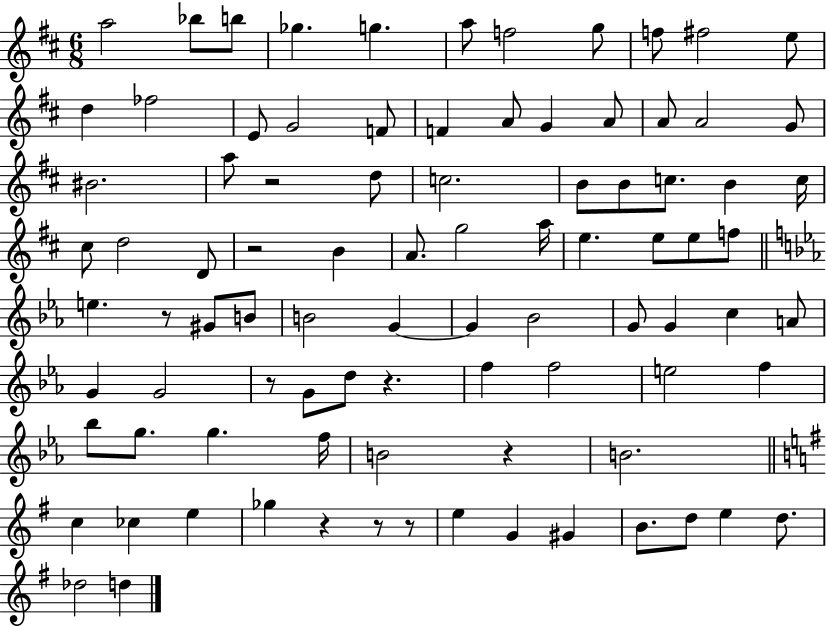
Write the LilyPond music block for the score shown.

{
  \clef treble
  \numericTimeSignature
  \time 6/8
  \key d \major
  a''2 bes''8 b''8 | ges''4. g''4. | a''8 f''2 g''8 | f''8 fis''2 e''8 | \break d''4 fes''2 | e'8 g'2 f'8 | f'4 a'8 g'4 a'8 | a'8 a'2 g'8 | \break bis'2. | a''8 r2 d''8 | c''2. | b'8 b'8 c''8. b'4 c''16 | \break cis''8 d''2 d'8 | r2 b'4 | a'8. g''2 a''16 | e''4. e''8 e''8 f''8 | \break \bar "||" \break \key ees \major e''4. r8 gis'8 b'8 | b'2 g'4~ | g'4 bes'2 | g'8 g'4 c''4 a'8 | \break g'4 g'2 | r8 g'8 d''8 r4. | f''4 f''2 | e''2 f''4 | \break bes''8 g''8. g''4. f''16 | b'2 r4 | b'2. | \bar "||" \break \key e \minor c''4 ces''4 e''4 | ges''4 r4 r8 r8 | e''4 g'4 gis'4 | b'8. d''8 e''4 d''8. | \break des''2 d''4 | \bar "|."
}